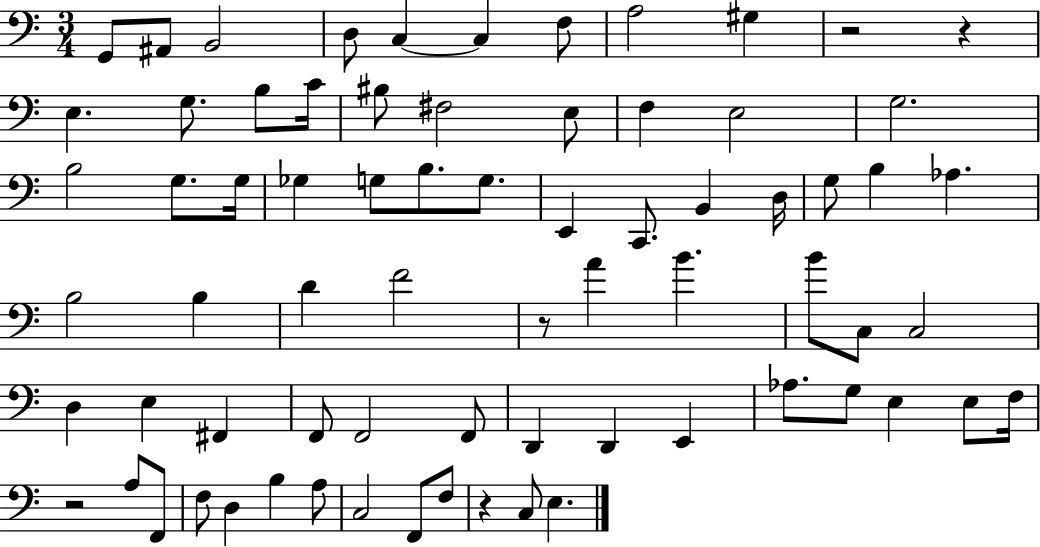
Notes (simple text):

G2/e A#2/e B2/h D3/e C3/q C3/q F3/e A3/h G#3/q R/h R/q E3/q. G3/e. B3/e C4/s B#3/e F#3/h E3/e F3/q E3/h G3/h. B3/h G3/e. G3/s Gb3/q G3/e B3/e. G3/e. E2/q C2/e. B2/q D3/s G3/e B3/q Ab3/q. B3/h B3/q D4/q F4/h R/e A4/q B4/q. B4/e C3/e C3/h D3/q E3/q F#2/q F2/e F2/h F2/e D2/q D2/q E2/q Ab3/e. G3/e E3/q E3/e F3/s R/h A3/e F2/e F3/e D3/q B3/q A3/e C3/h F2/e F3/e R/q C3/e E3/q.